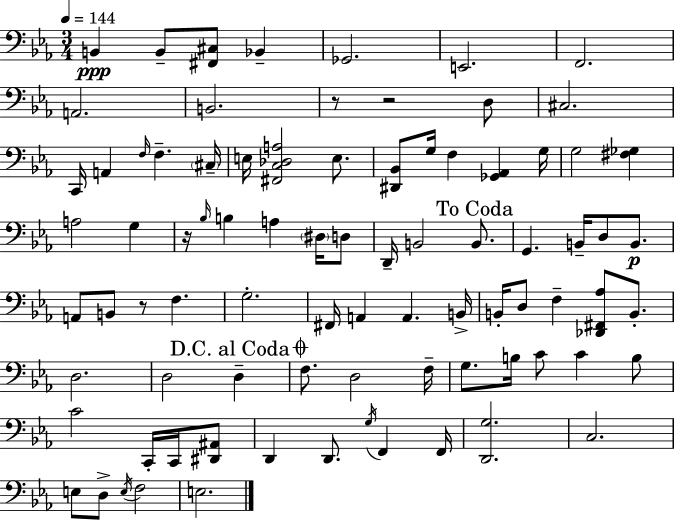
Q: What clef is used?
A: bass